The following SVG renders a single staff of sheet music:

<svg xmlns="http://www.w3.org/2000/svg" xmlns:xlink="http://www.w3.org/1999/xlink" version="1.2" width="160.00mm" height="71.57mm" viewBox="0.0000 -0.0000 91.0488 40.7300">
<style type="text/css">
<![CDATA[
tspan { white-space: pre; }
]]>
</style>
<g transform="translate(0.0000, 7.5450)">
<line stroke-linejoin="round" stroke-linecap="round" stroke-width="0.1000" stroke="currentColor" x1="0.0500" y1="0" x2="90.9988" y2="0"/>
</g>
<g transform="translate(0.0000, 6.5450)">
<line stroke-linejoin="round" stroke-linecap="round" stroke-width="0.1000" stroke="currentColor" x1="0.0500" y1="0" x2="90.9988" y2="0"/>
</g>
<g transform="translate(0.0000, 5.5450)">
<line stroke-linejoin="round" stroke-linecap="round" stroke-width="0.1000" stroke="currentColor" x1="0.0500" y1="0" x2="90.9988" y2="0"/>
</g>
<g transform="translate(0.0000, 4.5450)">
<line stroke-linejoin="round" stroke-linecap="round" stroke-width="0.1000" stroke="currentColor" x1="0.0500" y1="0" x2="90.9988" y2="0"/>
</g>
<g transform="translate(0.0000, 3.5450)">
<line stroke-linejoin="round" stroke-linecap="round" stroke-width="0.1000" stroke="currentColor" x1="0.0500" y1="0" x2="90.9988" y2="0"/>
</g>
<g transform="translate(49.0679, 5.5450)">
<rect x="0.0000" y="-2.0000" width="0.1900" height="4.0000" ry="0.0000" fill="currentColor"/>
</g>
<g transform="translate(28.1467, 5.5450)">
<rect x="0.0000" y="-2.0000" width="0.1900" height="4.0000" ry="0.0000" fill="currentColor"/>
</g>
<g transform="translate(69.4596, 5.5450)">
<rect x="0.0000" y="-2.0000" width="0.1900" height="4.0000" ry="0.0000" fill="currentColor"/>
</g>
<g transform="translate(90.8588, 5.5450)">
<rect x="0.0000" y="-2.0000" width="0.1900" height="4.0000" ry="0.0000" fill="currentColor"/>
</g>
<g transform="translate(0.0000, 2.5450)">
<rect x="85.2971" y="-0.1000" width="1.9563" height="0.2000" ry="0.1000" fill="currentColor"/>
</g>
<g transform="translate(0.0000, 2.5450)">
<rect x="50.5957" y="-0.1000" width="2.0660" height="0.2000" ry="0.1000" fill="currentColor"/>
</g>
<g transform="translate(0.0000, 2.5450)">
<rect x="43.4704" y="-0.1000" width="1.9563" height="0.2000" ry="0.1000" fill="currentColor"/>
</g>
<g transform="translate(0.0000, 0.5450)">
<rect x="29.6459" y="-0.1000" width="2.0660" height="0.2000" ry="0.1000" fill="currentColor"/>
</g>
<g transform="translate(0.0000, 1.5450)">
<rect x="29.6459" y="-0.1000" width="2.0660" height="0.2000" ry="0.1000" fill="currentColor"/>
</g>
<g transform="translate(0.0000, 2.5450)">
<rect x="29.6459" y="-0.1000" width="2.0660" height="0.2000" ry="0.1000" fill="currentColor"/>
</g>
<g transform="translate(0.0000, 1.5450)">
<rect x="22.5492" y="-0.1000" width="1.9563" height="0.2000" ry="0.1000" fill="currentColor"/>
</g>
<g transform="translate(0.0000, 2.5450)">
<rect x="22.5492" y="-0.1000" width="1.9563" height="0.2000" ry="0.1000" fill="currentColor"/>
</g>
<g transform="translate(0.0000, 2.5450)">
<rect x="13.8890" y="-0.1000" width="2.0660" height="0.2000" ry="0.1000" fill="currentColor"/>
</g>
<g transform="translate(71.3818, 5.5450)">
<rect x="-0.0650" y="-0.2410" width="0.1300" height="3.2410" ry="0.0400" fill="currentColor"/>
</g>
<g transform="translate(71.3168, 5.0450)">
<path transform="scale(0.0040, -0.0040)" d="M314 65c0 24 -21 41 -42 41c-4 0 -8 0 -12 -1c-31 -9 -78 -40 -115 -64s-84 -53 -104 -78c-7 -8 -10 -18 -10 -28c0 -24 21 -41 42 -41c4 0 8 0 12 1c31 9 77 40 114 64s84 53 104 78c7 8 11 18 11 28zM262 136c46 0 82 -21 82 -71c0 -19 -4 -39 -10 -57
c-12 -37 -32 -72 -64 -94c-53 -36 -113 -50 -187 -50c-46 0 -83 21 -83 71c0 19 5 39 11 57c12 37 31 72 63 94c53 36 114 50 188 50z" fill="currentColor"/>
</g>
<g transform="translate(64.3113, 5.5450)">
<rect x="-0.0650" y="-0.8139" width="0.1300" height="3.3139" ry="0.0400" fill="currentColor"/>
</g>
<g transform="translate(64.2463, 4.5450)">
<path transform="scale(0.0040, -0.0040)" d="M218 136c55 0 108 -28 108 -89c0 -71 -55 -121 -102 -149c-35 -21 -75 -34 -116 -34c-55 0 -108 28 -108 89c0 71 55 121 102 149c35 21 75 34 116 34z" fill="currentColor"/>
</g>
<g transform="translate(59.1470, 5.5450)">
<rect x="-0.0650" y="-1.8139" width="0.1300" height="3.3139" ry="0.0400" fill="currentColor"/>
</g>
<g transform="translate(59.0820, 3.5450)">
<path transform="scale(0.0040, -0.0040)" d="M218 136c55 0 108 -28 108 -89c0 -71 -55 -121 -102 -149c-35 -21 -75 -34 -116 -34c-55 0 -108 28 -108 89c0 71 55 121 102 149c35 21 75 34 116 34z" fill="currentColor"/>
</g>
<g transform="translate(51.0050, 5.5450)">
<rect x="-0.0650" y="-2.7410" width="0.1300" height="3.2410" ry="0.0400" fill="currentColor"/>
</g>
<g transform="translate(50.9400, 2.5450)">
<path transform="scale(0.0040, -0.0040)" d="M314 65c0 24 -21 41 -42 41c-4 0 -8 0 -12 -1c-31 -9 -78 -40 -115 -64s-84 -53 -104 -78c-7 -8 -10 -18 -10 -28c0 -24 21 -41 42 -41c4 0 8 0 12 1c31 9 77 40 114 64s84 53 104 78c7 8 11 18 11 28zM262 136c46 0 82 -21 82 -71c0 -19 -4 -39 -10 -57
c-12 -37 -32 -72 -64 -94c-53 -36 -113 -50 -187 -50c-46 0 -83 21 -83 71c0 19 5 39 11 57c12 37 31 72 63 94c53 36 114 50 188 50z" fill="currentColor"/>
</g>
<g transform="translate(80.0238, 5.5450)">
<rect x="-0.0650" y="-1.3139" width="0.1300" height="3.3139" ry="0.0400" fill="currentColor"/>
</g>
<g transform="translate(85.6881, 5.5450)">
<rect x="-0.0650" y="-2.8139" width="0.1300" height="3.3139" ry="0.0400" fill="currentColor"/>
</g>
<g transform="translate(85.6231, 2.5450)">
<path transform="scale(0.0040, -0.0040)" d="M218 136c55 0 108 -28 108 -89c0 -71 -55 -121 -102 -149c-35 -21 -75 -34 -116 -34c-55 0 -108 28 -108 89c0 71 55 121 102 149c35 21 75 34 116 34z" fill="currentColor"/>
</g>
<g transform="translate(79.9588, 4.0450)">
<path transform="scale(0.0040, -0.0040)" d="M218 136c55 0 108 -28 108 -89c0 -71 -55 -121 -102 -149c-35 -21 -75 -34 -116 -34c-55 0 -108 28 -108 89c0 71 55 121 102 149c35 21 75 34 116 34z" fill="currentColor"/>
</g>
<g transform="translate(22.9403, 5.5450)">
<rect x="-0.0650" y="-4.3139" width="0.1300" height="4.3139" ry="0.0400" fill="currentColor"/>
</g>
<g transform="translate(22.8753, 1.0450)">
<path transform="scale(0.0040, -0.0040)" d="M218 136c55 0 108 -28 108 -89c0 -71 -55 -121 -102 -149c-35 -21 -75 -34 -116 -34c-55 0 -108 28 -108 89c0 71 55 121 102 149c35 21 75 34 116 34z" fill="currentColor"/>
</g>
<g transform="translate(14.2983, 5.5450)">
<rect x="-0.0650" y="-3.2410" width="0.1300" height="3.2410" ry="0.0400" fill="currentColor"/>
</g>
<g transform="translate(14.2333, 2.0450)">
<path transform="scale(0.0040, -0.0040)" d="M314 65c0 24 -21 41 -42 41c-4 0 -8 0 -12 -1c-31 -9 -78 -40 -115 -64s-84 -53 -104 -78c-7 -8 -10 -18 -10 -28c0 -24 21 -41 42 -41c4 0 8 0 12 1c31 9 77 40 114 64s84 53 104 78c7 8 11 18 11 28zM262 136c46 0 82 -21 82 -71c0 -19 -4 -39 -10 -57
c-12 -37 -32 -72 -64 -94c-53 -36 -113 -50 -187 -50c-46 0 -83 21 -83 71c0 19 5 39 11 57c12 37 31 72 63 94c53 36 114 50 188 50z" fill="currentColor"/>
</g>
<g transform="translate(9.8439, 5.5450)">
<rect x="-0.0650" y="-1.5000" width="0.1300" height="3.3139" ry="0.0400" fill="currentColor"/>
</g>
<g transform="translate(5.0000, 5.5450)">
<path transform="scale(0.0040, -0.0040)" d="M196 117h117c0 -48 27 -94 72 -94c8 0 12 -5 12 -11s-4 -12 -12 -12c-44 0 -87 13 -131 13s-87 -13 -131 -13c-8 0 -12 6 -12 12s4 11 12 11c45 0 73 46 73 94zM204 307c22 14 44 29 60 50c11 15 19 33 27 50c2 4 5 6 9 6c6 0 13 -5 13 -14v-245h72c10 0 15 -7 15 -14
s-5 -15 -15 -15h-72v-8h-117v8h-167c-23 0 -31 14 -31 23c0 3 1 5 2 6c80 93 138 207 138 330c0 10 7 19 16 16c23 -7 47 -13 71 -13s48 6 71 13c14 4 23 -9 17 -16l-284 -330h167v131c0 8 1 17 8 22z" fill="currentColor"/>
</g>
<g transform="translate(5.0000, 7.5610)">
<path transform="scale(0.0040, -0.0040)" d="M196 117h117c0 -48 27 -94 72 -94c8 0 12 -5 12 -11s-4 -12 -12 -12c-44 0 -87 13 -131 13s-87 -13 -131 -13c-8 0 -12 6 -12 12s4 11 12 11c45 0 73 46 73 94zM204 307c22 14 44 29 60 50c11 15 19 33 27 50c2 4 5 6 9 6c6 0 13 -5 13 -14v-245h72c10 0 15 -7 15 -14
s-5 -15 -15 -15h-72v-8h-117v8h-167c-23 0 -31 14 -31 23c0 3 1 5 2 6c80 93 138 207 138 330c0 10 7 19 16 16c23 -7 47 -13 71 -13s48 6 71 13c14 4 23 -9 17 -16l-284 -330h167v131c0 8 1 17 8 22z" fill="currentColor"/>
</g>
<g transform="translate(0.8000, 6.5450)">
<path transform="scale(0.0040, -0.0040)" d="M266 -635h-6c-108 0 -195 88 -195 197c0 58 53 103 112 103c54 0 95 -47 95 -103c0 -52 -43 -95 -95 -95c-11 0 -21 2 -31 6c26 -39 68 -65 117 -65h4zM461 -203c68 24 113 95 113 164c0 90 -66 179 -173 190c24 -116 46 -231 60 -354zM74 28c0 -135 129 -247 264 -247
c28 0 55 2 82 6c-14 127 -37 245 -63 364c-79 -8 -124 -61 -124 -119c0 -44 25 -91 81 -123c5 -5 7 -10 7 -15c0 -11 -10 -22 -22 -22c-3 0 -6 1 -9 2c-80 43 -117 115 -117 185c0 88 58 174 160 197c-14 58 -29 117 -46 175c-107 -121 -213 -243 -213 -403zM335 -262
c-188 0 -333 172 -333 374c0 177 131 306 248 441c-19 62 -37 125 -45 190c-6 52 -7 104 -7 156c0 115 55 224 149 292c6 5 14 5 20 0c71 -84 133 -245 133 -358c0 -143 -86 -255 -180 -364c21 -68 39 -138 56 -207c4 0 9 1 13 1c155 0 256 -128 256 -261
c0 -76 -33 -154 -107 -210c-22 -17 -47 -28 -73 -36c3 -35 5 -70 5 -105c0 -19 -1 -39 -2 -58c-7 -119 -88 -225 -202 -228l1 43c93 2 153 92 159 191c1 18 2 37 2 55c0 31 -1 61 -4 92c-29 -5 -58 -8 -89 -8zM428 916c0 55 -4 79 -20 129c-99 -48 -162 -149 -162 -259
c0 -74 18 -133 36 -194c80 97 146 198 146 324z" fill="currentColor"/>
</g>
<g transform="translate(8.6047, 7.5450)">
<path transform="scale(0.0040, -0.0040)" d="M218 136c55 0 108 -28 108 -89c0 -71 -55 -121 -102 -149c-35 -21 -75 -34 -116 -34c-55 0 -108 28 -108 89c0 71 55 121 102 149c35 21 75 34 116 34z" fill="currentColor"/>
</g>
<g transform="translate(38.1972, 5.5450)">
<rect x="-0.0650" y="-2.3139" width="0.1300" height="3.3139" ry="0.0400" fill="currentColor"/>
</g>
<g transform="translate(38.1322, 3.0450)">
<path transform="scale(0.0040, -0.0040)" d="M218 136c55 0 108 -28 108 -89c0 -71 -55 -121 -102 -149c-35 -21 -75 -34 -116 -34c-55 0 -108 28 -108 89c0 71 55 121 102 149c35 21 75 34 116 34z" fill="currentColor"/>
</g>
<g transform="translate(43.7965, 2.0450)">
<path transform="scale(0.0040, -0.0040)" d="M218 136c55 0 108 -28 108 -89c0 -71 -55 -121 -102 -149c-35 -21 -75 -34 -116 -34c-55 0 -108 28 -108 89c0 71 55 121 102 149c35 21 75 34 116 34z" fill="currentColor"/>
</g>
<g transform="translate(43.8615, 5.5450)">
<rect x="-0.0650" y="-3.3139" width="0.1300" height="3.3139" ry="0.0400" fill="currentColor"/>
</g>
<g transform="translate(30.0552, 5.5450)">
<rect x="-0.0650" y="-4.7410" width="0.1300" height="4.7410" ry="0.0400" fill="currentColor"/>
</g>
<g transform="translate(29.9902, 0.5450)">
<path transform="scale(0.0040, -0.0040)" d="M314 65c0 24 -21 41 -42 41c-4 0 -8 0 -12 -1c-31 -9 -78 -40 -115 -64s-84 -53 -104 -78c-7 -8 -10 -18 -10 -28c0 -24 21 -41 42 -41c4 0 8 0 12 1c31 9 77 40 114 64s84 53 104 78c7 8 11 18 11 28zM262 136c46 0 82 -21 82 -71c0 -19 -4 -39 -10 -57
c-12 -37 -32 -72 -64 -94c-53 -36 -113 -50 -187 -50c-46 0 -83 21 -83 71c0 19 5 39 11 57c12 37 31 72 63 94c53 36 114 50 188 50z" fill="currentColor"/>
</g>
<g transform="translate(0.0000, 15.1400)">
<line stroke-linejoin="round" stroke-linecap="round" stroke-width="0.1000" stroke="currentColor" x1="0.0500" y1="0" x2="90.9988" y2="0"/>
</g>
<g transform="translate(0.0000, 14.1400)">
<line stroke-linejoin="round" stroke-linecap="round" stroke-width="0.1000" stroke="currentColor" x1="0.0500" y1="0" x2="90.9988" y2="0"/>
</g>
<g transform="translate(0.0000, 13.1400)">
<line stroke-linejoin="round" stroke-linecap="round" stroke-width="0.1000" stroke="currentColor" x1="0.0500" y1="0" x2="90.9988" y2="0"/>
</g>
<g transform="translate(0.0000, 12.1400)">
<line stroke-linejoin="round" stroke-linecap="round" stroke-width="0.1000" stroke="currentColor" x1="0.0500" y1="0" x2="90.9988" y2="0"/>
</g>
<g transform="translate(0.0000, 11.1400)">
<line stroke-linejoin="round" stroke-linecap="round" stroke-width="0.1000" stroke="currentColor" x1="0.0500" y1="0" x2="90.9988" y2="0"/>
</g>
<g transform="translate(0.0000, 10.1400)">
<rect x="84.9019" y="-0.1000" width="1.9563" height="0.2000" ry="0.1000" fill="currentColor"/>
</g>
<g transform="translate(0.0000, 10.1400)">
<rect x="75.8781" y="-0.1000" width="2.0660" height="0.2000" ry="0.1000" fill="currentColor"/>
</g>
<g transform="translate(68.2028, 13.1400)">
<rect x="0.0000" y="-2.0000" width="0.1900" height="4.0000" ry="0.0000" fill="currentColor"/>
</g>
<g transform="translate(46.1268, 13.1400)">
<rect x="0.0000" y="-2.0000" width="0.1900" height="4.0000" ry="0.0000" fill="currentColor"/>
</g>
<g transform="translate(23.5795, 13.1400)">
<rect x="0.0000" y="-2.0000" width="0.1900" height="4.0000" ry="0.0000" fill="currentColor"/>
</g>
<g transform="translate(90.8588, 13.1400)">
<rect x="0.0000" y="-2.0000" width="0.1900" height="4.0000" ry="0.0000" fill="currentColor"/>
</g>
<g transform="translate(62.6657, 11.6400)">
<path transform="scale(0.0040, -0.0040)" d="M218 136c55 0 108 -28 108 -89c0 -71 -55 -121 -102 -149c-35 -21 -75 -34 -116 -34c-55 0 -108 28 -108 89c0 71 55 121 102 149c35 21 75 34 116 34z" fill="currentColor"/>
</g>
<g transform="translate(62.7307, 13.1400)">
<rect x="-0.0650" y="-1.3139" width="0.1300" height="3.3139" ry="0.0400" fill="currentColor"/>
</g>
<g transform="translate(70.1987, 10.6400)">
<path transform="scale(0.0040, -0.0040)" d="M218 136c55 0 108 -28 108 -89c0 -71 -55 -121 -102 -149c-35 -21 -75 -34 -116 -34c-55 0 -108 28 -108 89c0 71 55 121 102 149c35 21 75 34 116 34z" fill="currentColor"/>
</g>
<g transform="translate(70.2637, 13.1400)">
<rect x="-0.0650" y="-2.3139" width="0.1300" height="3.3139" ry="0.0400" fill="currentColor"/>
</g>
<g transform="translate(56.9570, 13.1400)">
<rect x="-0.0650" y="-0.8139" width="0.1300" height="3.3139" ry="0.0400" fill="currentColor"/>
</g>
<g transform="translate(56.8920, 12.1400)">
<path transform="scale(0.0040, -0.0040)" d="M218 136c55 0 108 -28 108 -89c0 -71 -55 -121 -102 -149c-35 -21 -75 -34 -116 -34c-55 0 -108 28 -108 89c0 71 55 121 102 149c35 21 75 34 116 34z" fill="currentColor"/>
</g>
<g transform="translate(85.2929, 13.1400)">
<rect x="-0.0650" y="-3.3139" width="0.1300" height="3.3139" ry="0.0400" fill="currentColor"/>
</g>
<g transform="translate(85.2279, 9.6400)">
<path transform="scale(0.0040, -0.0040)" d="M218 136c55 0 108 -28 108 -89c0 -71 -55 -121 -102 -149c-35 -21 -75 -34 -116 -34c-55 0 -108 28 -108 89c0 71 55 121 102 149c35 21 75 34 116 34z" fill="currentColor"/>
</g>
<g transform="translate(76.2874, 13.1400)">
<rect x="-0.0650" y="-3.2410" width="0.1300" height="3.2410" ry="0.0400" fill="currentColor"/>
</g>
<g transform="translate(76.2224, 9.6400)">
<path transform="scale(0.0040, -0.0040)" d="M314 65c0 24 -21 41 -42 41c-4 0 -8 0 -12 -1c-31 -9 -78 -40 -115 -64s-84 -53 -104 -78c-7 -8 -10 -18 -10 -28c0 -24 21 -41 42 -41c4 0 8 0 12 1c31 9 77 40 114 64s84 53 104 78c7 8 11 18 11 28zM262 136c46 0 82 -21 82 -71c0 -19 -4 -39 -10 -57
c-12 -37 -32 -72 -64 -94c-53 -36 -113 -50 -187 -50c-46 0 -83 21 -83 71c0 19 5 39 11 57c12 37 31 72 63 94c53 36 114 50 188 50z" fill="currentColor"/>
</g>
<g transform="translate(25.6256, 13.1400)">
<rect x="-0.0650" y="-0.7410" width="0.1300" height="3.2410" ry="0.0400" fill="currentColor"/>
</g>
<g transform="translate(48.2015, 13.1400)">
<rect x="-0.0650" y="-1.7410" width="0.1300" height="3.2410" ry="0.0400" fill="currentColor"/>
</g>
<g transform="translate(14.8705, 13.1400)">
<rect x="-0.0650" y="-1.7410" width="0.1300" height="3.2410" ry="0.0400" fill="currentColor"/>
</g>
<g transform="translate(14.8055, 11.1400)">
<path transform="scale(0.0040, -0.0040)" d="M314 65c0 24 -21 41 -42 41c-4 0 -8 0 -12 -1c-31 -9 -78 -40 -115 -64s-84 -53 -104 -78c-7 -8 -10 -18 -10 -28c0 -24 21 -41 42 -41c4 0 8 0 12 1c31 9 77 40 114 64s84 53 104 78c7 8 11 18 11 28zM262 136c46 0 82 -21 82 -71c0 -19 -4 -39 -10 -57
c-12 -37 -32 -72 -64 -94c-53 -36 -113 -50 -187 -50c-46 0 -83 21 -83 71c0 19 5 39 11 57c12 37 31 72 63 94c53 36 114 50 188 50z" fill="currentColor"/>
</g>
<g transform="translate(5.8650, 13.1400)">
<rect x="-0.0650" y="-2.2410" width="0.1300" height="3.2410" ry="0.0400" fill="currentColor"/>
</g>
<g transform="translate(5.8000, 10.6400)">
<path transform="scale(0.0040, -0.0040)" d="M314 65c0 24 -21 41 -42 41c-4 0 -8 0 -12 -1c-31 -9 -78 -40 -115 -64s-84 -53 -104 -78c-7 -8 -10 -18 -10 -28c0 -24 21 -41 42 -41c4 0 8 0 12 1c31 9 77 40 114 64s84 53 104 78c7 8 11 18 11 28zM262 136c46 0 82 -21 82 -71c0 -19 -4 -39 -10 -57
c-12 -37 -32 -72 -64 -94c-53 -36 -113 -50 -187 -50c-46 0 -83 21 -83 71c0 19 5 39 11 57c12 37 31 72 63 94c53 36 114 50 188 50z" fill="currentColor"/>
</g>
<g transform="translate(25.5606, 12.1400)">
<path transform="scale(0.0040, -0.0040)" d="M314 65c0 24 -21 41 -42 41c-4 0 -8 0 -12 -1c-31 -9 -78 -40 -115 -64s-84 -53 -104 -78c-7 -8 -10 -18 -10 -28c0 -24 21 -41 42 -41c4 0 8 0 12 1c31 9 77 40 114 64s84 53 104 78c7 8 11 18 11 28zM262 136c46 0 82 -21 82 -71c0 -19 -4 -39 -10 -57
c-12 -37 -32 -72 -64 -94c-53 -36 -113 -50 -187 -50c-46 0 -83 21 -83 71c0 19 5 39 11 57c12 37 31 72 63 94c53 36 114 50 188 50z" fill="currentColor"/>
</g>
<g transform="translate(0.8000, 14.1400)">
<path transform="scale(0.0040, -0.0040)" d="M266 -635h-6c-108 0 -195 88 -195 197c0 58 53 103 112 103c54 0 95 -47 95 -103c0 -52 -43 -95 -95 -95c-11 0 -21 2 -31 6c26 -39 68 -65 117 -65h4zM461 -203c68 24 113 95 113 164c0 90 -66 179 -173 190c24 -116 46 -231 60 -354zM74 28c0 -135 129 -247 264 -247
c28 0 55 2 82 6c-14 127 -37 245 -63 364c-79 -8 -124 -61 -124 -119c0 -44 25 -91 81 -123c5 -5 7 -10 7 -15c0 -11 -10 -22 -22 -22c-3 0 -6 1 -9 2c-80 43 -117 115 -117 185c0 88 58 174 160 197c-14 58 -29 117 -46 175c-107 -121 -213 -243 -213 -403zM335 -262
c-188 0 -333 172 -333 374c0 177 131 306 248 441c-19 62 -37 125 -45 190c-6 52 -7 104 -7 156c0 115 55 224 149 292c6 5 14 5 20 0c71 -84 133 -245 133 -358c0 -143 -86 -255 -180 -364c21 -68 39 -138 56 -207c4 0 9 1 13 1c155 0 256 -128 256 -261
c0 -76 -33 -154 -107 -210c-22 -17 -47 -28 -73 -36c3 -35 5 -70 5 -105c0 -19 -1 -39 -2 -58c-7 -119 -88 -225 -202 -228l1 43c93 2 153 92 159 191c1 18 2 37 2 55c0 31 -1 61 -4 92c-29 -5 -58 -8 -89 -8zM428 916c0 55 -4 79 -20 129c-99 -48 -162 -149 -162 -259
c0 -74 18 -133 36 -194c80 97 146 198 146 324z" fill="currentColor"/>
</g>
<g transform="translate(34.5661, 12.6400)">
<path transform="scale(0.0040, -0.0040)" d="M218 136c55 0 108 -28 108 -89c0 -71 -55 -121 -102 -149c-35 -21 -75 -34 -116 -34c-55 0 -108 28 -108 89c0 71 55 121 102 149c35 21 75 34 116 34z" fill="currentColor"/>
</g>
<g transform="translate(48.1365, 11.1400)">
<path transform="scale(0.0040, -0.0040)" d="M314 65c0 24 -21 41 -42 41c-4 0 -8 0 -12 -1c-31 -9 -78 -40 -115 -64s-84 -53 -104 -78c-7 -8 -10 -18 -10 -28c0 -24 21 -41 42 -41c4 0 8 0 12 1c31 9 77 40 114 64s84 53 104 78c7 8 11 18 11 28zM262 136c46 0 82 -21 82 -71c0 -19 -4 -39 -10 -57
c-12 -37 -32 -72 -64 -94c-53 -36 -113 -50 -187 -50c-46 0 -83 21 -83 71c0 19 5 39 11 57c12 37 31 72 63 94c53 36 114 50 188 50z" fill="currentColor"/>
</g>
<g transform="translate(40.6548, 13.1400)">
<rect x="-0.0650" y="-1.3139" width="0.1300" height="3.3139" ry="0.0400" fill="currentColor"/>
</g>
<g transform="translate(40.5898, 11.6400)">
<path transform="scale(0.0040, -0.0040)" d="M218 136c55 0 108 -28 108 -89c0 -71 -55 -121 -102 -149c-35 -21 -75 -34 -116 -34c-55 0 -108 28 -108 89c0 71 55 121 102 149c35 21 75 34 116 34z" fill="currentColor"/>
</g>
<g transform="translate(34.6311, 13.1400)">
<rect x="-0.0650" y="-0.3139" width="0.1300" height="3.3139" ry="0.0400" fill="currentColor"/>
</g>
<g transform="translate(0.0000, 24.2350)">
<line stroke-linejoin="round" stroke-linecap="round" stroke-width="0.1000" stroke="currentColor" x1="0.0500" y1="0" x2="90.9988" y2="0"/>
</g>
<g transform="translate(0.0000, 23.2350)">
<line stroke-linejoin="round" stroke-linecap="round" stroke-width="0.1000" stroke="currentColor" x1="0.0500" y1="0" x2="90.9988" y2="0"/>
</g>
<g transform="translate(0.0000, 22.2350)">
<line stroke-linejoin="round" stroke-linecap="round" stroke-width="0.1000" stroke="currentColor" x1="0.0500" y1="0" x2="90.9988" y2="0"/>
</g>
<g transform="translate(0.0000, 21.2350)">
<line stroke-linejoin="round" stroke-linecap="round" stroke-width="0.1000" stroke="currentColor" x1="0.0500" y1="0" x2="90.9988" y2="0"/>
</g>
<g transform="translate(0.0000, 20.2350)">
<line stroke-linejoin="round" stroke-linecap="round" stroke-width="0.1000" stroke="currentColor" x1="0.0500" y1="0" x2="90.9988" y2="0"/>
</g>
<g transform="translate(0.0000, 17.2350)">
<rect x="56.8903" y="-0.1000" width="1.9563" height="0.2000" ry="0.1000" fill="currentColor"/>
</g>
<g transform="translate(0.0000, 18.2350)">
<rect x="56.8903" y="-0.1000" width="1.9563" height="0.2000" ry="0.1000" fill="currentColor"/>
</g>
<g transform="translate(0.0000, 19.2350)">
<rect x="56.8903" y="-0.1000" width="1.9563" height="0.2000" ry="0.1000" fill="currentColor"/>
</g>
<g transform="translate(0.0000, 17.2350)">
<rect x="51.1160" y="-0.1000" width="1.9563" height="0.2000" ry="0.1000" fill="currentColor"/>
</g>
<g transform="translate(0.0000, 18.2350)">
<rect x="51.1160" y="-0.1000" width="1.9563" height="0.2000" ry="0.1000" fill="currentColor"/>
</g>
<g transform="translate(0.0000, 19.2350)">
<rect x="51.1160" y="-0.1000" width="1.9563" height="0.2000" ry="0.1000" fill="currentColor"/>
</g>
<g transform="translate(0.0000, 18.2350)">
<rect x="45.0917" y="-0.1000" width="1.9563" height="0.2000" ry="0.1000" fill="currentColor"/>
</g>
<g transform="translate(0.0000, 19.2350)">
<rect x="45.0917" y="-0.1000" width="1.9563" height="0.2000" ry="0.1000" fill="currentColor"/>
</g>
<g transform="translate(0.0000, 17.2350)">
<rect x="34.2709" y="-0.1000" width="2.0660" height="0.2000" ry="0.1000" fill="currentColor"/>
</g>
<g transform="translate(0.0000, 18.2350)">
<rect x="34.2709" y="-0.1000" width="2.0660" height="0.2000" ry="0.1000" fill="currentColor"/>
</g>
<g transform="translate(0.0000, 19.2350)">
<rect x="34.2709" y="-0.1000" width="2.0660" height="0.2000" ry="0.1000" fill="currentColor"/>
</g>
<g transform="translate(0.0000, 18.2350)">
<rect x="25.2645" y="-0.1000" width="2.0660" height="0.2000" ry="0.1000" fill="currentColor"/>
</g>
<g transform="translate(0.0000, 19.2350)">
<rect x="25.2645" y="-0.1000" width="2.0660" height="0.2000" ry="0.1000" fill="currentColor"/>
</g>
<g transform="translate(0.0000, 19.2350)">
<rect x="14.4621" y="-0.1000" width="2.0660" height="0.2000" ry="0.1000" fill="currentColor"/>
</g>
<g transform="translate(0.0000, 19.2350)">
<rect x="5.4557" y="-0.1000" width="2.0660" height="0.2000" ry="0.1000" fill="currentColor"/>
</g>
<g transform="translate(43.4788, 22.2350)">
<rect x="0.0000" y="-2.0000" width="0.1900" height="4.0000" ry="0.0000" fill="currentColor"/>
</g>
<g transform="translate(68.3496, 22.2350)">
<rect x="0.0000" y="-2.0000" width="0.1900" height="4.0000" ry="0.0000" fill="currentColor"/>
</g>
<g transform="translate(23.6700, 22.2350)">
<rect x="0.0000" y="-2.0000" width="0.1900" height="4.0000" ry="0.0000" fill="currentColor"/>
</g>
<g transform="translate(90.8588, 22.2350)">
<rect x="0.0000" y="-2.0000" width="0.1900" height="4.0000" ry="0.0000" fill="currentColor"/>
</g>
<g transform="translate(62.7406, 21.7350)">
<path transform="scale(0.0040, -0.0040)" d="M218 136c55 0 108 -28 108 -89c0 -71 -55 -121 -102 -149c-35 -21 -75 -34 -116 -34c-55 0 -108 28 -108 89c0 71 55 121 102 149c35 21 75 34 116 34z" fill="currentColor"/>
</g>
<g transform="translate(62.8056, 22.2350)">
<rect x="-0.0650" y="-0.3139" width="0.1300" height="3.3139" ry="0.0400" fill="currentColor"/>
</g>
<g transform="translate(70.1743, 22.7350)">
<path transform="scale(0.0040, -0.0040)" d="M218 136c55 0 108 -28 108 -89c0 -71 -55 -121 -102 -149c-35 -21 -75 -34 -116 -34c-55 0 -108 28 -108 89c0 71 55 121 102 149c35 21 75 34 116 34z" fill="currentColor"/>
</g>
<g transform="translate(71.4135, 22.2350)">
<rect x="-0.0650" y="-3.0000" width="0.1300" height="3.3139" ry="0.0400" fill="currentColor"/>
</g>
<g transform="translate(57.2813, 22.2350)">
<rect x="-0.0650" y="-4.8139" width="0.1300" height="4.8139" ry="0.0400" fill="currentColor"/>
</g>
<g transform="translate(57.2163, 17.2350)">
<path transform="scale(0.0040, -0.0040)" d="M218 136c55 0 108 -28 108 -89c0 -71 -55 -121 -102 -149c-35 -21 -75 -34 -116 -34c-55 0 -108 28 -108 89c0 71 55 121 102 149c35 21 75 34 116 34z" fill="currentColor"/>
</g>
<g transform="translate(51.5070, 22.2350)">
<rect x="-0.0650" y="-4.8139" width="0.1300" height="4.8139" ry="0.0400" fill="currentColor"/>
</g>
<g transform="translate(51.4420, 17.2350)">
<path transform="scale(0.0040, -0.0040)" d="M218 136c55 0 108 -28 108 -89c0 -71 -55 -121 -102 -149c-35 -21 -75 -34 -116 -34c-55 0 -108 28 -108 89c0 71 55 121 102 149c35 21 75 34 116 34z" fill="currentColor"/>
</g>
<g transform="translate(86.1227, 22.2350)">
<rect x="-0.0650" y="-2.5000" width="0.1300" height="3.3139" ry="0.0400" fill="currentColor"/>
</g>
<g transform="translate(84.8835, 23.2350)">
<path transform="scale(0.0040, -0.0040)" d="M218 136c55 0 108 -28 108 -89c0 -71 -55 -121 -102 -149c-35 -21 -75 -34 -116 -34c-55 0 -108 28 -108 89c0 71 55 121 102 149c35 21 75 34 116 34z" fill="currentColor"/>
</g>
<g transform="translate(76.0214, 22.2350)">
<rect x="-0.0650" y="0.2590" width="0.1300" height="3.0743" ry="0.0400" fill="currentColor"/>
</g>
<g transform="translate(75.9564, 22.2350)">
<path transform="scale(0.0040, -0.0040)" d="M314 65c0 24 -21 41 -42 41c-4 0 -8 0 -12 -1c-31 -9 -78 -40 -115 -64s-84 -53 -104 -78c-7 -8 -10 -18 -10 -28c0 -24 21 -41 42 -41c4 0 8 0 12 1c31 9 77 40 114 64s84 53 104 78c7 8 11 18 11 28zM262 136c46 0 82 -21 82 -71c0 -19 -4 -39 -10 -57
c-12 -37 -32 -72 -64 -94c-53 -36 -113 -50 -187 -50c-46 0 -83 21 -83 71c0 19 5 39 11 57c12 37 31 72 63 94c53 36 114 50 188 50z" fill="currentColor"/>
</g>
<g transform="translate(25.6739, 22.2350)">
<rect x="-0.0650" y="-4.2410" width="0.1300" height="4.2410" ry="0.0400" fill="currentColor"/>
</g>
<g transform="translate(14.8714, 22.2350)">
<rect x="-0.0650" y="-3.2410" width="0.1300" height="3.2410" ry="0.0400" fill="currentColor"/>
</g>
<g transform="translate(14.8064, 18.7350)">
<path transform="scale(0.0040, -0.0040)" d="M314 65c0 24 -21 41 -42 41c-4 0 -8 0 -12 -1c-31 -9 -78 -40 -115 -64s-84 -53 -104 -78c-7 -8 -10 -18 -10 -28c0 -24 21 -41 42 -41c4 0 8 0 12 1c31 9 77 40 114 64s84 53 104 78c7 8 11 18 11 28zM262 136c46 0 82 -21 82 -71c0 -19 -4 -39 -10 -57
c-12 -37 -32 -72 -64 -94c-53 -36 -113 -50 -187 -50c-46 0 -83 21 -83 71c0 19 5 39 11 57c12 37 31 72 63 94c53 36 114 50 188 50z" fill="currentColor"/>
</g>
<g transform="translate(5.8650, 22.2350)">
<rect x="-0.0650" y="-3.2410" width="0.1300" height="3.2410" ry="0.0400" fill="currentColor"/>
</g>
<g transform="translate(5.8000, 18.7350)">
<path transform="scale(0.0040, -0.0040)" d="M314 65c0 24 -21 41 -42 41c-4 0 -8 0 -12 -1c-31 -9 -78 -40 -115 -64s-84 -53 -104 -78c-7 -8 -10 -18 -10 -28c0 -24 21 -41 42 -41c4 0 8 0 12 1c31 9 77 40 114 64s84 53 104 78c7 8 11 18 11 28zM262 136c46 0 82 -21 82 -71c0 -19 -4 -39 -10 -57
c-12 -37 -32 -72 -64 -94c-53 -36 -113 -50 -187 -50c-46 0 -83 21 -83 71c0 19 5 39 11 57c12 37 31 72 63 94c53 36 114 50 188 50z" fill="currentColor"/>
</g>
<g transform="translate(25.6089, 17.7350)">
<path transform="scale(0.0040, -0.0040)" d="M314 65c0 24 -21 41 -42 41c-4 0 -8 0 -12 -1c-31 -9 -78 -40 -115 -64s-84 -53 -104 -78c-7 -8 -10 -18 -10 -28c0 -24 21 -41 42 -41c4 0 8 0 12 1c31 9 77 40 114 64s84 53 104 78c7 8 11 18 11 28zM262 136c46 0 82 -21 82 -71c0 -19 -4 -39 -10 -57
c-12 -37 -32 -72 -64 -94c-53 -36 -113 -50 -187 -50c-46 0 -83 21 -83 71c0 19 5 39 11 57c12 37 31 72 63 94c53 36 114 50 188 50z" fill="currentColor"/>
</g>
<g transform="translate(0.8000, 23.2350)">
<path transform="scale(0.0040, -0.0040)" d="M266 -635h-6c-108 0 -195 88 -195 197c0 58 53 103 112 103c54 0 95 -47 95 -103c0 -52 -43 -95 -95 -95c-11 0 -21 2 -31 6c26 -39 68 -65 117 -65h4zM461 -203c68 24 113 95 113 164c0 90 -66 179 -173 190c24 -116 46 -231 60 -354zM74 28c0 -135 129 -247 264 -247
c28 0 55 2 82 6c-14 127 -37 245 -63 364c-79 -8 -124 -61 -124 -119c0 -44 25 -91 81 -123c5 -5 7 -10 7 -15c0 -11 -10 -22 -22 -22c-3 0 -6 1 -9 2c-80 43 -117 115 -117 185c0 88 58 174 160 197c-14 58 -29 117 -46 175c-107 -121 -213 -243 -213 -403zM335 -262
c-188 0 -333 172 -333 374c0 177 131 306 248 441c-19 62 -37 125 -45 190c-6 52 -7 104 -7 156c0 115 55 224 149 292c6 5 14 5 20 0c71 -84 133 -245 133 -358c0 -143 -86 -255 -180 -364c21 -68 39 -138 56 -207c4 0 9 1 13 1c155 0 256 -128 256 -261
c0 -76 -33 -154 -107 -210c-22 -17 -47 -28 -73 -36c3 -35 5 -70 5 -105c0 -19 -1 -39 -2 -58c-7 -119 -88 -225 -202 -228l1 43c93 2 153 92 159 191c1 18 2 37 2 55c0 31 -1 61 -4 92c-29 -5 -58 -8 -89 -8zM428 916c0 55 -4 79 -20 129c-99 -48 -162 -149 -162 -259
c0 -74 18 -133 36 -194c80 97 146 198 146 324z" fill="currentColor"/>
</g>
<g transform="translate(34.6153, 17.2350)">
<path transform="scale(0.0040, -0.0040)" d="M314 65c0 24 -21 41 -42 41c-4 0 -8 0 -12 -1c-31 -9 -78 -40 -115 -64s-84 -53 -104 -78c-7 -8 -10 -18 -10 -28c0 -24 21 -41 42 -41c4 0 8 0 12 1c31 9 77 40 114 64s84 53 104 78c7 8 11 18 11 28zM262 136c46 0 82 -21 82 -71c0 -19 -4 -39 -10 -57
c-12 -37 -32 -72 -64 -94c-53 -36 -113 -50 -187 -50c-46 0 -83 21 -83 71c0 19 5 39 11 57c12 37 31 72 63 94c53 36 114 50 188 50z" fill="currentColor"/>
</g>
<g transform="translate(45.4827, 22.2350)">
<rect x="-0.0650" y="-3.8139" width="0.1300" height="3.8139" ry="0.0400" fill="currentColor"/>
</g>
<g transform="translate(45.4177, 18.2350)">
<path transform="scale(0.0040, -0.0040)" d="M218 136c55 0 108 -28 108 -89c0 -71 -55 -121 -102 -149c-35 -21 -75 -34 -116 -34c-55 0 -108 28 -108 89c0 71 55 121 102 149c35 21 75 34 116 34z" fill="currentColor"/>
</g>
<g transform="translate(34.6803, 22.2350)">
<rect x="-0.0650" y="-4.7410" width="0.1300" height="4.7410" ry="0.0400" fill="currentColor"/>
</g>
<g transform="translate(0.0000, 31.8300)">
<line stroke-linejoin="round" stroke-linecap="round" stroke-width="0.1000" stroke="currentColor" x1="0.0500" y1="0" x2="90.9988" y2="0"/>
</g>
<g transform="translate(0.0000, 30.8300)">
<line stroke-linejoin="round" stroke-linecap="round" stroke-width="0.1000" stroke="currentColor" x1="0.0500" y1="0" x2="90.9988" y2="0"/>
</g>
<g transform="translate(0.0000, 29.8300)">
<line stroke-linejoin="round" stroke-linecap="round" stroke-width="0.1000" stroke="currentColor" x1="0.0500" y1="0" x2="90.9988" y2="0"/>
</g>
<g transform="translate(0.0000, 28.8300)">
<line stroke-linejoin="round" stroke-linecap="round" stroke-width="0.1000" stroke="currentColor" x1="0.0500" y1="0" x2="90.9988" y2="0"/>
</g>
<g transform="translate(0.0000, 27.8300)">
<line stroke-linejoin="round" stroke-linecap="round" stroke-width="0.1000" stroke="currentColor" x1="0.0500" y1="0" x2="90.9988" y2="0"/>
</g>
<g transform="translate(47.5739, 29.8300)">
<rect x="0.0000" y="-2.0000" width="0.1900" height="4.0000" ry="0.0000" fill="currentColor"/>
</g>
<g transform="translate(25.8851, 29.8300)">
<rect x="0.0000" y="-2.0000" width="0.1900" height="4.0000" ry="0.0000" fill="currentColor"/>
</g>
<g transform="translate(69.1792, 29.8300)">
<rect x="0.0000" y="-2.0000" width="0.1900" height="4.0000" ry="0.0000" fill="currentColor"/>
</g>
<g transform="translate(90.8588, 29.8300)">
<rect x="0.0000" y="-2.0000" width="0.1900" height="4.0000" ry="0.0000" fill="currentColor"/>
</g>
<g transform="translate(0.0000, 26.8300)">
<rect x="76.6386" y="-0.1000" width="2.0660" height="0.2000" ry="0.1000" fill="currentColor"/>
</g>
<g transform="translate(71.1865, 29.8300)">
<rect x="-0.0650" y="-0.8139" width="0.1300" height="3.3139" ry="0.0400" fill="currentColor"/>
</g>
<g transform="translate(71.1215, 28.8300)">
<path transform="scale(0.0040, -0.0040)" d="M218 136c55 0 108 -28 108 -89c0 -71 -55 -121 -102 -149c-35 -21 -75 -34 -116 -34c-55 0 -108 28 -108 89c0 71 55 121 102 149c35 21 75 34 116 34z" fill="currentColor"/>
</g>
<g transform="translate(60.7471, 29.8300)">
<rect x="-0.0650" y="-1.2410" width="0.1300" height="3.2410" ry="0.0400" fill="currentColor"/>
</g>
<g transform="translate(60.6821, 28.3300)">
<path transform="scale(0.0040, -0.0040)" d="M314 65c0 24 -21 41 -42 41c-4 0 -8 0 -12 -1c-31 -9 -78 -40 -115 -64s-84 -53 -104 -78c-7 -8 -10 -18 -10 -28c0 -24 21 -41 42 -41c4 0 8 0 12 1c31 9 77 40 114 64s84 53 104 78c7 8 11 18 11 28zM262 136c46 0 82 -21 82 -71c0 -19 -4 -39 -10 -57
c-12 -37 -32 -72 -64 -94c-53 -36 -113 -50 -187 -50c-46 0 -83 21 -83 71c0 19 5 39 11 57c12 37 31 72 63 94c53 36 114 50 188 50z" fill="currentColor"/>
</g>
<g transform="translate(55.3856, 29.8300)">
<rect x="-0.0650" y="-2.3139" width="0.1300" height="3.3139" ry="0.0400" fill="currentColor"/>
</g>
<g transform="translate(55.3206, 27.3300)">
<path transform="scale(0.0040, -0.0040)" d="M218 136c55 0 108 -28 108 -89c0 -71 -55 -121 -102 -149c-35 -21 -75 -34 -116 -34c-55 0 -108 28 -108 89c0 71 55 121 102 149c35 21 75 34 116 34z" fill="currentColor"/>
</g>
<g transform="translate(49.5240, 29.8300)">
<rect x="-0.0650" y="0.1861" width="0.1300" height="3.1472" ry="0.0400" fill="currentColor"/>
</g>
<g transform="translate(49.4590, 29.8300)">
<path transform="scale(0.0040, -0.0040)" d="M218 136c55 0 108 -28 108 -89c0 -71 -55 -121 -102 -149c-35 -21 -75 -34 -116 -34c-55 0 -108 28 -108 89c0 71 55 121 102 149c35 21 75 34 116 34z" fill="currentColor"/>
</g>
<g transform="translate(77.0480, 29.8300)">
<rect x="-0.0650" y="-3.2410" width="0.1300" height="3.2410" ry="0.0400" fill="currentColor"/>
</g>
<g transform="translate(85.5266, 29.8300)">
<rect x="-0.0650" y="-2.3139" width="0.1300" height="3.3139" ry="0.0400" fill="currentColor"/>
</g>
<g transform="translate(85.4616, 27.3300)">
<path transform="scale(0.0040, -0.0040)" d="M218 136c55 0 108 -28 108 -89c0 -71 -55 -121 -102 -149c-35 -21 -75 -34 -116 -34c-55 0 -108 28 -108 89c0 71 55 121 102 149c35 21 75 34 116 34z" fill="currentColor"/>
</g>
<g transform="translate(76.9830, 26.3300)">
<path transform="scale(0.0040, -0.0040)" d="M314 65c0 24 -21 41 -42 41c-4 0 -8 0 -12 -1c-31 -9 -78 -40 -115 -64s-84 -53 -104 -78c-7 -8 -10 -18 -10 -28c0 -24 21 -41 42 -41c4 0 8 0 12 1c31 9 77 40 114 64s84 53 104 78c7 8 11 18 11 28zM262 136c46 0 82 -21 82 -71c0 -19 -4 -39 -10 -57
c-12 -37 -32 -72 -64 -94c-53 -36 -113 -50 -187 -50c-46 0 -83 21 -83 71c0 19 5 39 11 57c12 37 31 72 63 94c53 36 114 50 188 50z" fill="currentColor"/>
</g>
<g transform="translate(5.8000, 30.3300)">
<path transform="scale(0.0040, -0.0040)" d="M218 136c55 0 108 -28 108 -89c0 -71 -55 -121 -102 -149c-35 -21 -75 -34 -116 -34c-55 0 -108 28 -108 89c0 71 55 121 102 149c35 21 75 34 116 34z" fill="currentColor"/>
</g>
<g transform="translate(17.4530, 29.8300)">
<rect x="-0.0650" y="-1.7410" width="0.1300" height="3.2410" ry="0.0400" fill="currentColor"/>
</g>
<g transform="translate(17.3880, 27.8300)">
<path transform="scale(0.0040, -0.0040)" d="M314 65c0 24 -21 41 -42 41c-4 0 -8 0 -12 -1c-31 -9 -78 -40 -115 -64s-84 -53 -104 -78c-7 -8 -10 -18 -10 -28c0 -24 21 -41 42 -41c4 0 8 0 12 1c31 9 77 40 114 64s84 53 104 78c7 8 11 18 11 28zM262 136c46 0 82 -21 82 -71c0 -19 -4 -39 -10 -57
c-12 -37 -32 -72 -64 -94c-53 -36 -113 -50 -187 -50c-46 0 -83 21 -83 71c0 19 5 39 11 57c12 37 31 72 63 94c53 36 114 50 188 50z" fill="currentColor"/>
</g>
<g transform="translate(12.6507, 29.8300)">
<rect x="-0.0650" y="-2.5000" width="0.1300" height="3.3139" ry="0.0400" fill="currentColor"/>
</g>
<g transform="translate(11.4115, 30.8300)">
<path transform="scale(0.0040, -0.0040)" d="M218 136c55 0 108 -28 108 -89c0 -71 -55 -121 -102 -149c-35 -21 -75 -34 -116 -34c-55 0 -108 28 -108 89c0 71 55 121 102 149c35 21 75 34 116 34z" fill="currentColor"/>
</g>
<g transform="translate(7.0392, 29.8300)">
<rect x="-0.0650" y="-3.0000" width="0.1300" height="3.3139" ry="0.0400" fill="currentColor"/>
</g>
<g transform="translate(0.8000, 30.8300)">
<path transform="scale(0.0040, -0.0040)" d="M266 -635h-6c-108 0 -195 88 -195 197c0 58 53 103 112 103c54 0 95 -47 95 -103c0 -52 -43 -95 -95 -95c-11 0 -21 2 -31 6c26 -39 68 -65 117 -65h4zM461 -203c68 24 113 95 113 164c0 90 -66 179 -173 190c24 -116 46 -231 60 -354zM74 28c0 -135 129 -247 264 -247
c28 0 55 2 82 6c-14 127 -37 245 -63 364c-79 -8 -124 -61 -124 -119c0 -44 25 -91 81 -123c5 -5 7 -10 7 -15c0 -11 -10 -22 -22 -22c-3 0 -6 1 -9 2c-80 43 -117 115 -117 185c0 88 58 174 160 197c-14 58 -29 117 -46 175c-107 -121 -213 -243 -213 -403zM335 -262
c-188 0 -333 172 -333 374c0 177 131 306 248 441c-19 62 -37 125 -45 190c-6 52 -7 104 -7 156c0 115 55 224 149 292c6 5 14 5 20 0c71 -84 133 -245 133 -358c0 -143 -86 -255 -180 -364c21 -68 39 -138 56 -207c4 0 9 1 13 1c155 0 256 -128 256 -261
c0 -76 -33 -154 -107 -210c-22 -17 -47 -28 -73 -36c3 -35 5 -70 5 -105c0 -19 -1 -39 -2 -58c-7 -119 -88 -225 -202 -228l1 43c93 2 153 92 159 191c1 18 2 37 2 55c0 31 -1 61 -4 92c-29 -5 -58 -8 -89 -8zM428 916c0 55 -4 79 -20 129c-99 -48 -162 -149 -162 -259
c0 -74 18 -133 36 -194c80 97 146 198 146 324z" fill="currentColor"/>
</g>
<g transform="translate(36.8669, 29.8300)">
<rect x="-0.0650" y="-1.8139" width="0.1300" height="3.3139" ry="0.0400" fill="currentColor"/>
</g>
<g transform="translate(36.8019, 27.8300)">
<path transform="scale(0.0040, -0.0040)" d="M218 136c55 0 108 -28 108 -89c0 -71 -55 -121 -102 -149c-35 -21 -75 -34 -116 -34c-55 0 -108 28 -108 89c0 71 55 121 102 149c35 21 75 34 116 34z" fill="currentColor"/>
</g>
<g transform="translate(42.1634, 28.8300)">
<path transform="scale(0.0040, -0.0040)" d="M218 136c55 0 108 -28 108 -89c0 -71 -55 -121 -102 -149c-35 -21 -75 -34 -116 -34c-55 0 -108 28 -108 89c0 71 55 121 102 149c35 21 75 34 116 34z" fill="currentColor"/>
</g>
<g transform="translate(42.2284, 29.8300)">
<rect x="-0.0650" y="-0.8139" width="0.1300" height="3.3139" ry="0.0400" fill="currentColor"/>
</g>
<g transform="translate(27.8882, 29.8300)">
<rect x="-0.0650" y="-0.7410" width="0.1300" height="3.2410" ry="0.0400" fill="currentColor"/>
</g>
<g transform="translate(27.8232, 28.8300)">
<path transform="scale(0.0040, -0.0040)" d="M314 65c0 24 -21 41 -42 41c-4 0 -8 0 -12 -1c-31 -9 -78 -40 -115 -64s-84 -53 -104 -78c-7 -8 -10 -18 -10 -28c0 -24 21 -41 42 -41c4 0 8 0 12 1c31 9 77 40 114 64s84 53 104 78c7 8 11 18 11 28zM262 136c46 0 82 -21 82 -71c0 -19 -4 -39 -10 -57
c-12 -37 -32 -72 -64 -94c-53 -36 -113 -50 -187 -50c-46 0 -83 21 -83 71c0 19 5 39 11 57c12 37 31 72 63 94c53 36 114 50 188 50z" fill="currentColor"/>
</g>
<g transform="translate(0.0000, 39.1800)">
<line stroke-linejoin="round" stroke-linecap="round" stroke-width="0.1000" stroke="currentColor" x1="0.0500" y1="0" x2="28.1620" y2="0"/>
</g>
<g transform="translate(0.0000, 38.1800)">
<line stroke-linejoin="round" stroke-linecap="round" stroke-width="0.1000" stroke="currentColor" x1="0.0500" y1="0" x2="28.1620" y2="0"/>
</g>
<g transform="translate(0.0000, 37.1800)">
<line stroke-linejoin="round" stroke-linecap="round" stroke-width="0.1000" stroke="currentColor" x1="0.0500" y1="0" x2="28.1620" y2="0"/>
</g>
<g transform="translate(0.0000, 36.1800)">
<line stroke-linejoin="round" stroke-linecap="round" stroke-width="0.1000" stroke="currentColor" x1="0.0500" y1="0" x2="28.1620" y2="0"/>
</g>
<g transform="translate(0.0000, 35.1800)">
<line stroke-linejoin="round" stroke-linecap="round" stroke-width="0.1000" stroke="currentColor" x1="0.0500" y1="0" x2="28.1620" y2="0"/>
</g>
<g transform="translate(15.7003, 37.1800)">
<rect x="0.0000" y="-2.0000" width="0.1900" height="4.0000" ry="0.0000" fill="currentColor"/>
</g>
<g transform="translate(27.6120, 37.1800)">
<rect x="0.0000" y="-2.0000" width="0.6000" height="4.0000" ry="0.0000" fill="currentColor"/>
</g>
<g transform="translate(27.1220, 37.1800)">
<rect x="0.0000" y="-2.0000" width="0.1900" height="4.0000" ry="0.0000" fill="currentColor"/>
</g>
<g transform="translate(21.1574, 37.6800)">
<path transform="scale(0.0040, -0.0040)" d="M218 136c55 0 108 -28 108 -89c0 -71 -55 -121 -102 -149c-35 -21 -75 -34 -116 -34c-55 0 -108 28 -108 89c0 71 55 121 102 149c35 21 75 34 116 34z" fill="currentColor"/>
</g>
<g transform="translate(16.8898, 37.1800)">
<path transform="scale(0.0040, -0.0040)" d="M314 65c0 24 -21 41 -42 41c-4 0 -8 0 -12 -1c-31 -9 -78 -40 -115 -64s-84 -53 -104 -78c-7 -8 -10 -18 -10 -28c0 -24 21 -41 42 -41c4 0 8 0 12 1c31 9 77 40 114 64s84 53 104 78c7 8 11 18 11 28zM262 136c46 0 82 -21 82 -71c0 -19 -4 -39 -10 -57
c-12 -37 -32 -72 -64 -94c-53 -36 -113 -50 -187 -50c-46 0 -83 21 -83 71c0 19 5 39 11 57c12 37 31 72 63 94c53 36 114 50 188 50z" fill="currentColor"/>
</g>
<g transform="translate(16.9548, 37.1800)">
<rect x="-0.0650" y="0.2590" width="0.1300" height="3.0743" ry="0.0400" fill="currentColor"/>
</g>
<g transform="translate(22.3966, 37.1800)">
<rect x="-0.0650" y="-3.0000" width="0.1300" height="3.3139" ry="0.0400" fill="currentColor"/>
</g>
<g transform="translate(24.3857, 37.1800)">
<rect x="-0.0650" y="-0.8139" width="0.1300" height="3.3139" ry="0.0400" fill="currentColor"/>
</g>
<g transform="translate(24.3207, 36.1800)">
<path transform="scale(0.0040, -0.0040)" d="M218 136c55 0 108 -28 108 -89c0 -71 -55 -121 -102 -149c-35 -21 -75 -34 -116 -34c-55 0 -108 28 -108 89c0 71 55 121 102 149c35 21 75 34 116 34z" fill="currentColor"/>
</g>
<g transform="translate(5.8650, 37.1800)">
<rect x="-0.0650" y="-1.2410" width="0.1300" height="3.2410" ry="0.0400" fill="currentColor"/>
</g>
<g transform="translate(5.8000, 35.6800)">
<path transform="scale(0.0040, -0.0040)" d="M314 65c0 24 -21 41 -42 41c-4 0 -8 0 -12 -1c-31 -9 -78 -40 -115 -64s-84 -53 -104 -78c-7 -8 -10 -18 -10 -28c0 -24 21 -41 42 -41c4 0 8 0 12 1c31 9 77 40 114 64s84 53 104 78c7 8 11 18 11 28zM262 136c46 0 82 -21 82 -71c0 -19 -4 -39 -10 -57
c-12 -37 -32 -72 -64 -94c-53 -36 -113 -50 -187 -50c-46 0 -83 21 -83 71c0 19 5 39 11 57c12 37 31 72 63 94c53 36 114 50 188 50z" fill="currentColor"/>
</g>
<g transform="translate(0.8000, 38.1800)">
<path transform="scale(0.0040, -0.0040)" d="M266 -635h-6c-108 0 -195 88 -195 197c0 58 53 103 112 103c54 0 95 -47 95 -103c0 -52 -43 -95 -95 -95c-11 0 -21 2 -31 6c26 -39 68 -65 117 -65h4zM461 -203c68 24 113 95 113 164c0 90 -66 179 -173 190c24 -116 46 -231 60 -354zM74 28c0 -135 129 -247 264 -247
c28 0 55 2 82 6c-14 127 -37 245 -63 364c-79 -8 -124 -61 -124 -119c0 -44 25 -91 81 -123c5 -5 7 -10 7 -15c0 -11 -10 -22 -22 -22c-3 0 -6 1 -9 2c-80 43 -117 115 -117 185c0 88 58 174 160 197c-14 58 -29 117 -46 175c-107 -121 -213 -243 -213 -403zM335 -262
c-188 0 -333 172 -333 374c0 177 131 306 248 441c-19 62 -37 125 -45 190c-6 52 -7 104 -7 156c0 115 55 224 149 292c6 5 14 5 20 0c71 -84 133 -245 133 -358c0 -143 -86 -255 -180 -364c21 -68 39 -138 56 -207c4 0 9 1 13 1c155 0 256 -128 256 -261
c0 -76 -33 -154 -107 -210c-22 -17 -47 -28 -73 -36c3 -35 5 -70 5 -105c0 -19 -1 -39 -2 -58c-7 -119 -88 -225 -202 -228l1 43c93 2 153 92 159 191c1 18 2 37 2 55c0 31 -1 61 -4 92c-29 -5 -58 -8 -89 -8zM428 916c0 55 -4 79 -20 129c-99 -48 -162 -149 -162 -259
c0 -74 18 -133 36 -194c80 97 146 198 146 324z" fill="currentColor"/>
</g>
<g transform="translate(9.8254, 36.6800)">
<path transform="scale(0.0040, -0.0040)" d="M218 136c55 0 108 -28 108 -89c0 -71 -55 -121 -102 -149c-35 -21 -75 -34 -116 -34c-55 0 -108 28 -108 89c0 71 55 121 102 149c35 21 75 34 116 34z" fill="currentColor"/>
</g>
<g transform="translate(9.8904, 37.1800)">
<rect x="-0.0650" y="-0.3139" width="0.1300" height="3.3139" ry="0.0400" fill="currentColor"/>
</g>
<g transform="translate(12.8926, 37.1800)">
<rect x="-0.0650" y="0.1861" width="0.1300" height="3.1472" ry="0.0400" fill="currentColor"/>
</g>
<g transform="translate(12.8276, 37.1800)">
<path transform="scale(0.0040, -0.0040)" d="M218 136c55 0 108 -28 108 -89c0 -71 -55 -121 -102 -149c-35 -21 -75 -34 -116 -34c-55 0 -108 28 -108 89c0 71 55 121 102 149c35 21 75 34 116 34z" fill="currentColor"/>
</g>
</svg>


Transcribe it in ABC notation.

X:1
T:
M:4/4
L:1/8
K:C
E2 b4 d'2 | e'4 g2 b2 | a4 f2 d2 | c4 e2 a2 |
g4 f4 | d4 c2 e2 | f4 d2 e2 | g2 b4 b2 |
b4 b4 | d'4 e'4 | c'2 e'2 e'2 c2 | A2 B4 G2 |
A2 G2 f4 | d4 f2 d2 | B2 g2 e4 | d2 b4 g2 |
e4 c2 B2 | B4 A2 d2 |]